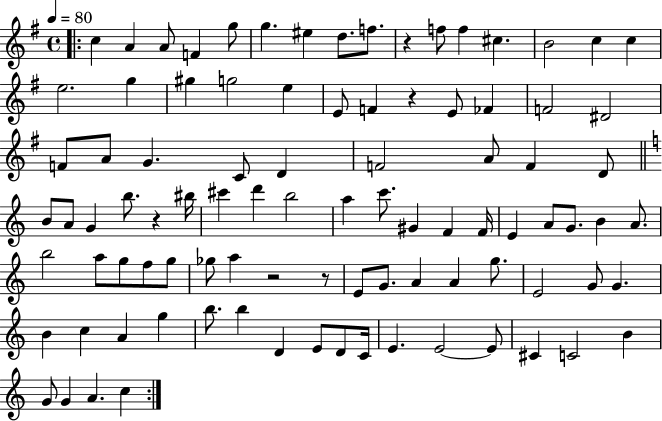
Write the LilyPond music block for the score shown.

{
  \clef treble
  \time 4/4
  \defaultTimeSignature
  \key g \major
  \tempo 4 = 80
  \repeat volta 2 { \bar ".|:" c''4 a'4 a'8 f'4 g''8 | g''4. eis''4 d''8. f''8. | r4 f''8 f''4 cis''4. | b'2 c''4 c''4 | \break e''2. g''4 | gis''4 g''2 e''4 | e'8 f'4 r4 e'8 fes'4 | f'2 dis'2 | \break f'8 a'8 g'4. c'8 d'4 | f'2 a'8 f'4 d'8 | \bar "||" \break \key c \major b'8 a'8 g'4 b''8. r4 bis''16 | cis'''4 d'''4 b''2 | a''4 c'''8. gis'4 f'4 f'16 | e'4 a'8 g'8. b'4 a'8. | \break b''2 a''8 g''8 f''8 g''8 | ges''8 a''4 r2 r8 | e'8 g'8. a'4 a'4 g''8. | e'2 g'8 g'4. | \break b'4 c''4 a'4 g''4 | b''8. b''4 d'4 e'8 d'8 c'16 | e'4. e'2~ e'8 | cis'4 c'2 b'4 | \break g'8 g'4 a'4. c''4 | }
}